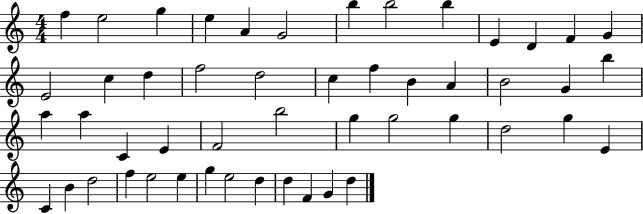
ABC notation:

X:1
T:
M:4/4
L:1/8
K:C
f2 e4 g2 | e2 A2 G4 | b2 b4 b2 | E2 D2 F2 G2 |
E4 c2 d2 | f4 d4 | c2 f2 B2 A2 | B4 G2 b2 |
a2 a2 C2 E2 | F4 b4 | g2 g4 g2 | d4 g2 E2 |
C2 B2 d4 | f2 e4 e2 | g2 e4 d2 | d2 F2 G2 d2 |]